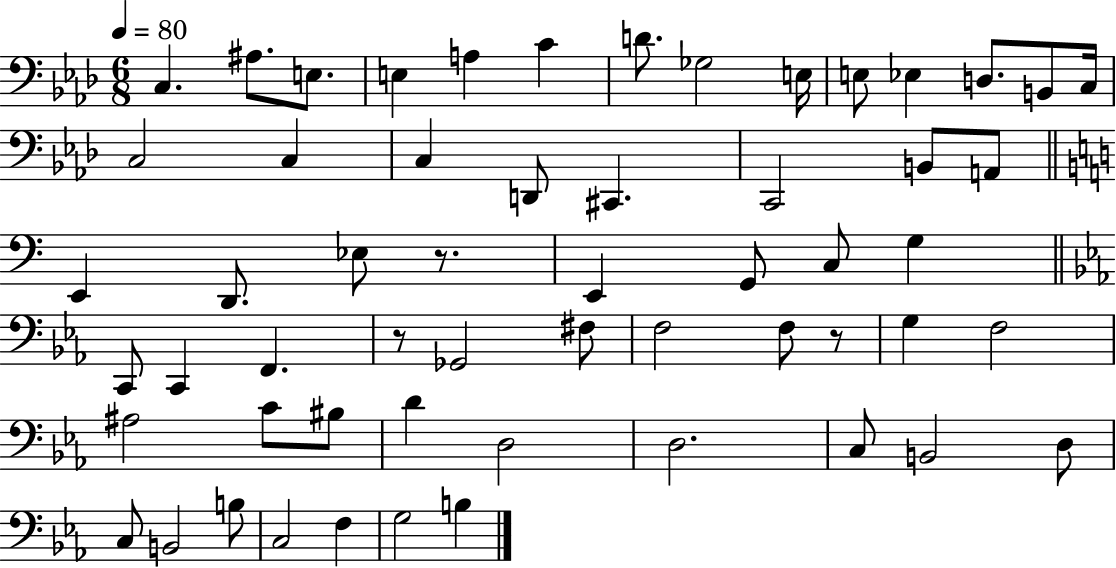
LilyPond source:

{
  \clef bass
  \numericTimeSignature
  \time 6/8
  \key aes \major
  \tempo 4 = 80
  c4. ais8. e8. | e4 a4 c'4 | d'8. ges2 e16 | e8 ees4 d8. b,8 c16 | \break c2 c4 | c4 d,8 cis,4. | c,2 b,8 a,8 | \bar "||" \break \key c \major e,4 d,8. ees8 r8. | e,4 g,8 c8 g4 | \bar "||" \break \key ees \major c,8 c,4 f,4. | r8 ges,2 fis8 | f2 f8 r8 | g4 f2 | \break ais2 c'8 bis8 | d'4 d2 | d2. | c8 b,2 d8 | \break c8 b,2 b8 | c2 f4 | g2 b4 | \bar "|."
}